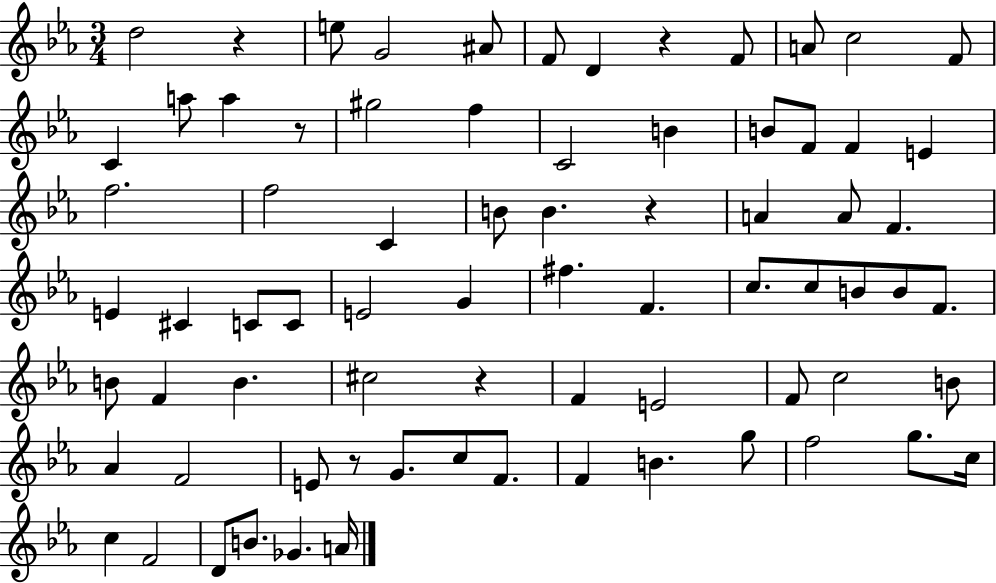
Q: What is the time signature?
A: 3/4